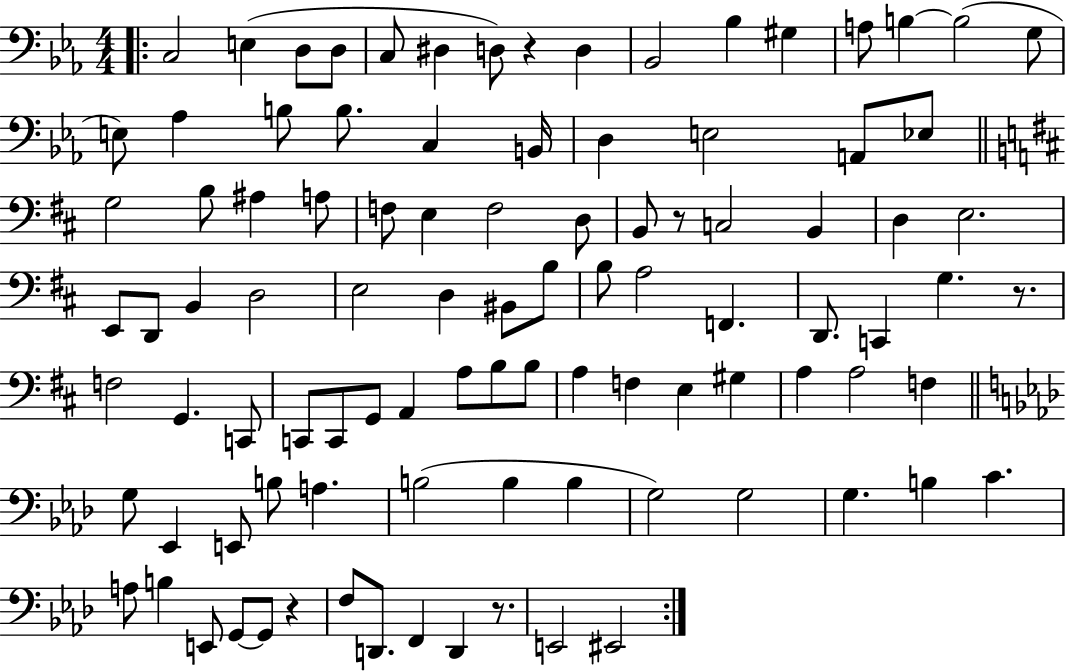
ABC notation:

X:1
T:
M:4/4
L:1/8
K:Eb clef=bass
|: C,4 (=E,2 D, D, | C, ^D,2 =D,) z2 =D,2 | B,,4 B,2 ^G,2 | =A, =B,2- (=B,4 G, |
=E,) A,2 =B, =B,3/2 C,2 =B,,/2 | D,2 =E,4 =A,, _E, ||
K:Bm clef=bass
G,4 B, ^A,2 =A, | =F, E,2 =F,4 D, | B,, z =C,4 B,,2 | D,2 E,6 |
E,, D,, B,,2 D,4 | E,4 D,2 ^B,, =B, | B, A,4 =F,,3 | D,,3/2 =C,,2 G,3 z3/2 |
=F,4 G,,3 =C,, | =C,, =C,, G,, A,,2 A, B, B, | A,2 =F,2 E,2 ^G,2 | A,2 A,4 =F,2 ||
K:Ab clef=bass
G, E,,2 =E,, =B, =A,3 | (=B,4 =B,2 =B,2 | G,4) G,4 | G,3 =B,2 C3 |
=A, =B,2 =E,, G,,- G,, z2 | F, =D,,3/2 F,,2 =D,,2 z3/2 | =E,,4 ^E,,4 :|